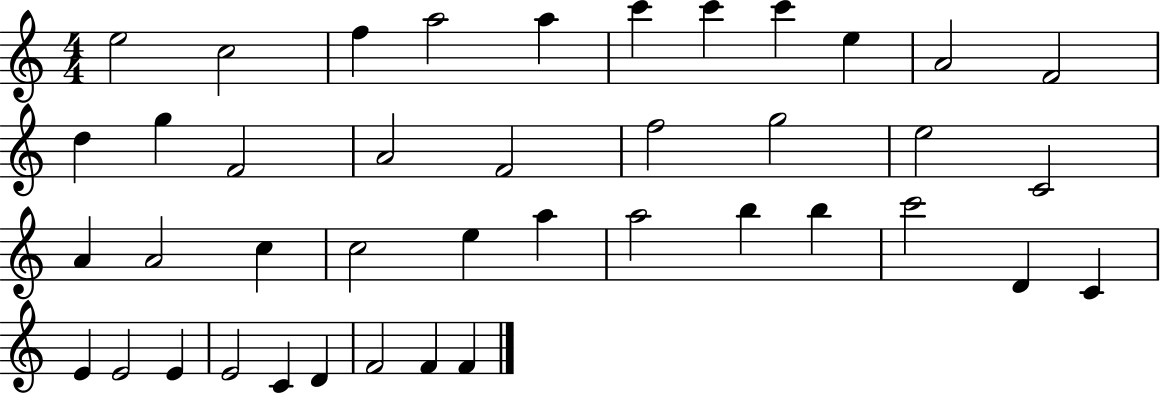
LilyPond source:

{
  \clef treble
  \numericTimeSignature
  \time 4/4
  \key c \major
  e''2 c''2 | f''4 a''2 a''4 | c'''4 c'''4 c'''4 e''4 | a'2 f'2 | \break d''4 g''4 f'2 | a'2 f'2 | f''2 g''2 | e''2 c'2 | \break a'4 a'2 c''4 | c''2 e''4 a''4 | a''2 b''4 b''4 | c'''2 d'4 c'4 | \break e'4 e'2 e'4 | e'2 c'4 d'4 | f'2 f'4 f'4 | \bar "|."
}